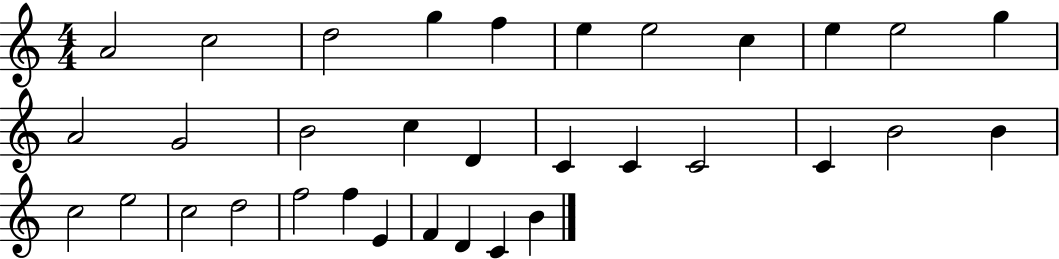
{
  \clef treble
  \numericTimeSignature
  \time 4/4
  \key c \major
  a'2 c''2 | d''2 g''4 f''4 | e''4 e''2 c''4 | e''4 e''2 g''4 | \break a'2 g'2 | b'2 c''4 d'4 | c'4 c'4 c'2 | c'4 b'2 b'4 | \break c''2 e''2 | c''2 d''2 | f''2 f''4 e'4 | f'4 d'4 c'4 b'4 | \break \bar "|."
}